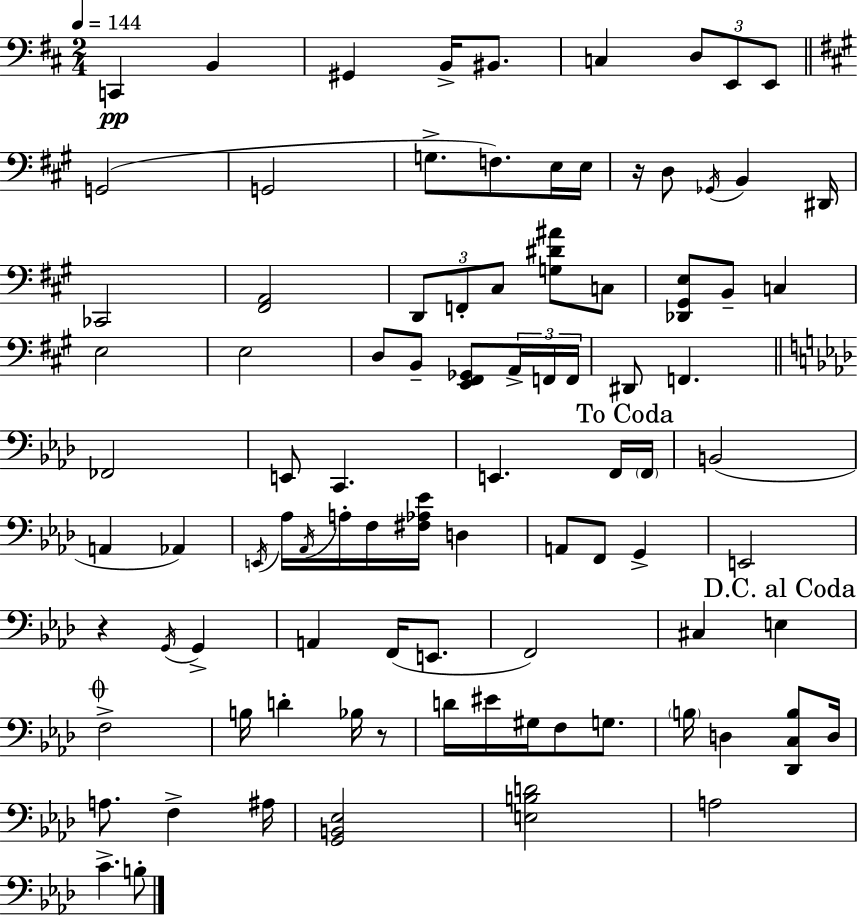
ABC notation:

X:1
T:
M:2/4
L:1/8
Q:1/4=144
K:D clef=bass
!pp!=C,,2 B,,2 | ^G,,2 !accent!B,,/2 ^B,,3/2 | =C,2 (3D, E,, E,, ||
K:A clef=bass
(=G,,4 | =G,,4 | !accent!=G,3/2 =F,3/2) E,/2 E,/2 | z/2 D, {/_G,,/2} B,,2 ^D,,/2 |
_C,,4 | [F,,A,,]4 | (3D,, .=F,, C, [=G,^D^A] =C, | [_D,,G,,E,] !tenuto!B,, =C,2 |
E,4 | E,4 | D, !tenuto!B,, [E,,F,,_G,,] (3!accent!A,,/2 =F,,/2 =F,,/2 | ^D,, =F,,3 ||
K:Ab clef=bass
_F,,4 | =E,, C,,3 | =E,,3 F,,/2 F,,/2 "^To Coda"| (=B,,4 |
=A,,2 _A,,2) | {/=E,,/2} A,/2 {/A,,/2} .=A,/2 F,/2 [^F,_A,_E]/2 =D,2 | =A,, F,, !accent!G,,2 | =E,,4 |
z2 {/G,,/2} !accent!G,,2 | =A,,2 (F,,/2 =E,,3/2 | F,,4) | ^C,2 =E,2 "^D.C. al Coda"|
!coda!!accent!F,4 | =B,/2 .=D2 _B,/2 z | =D/2 ^E/2 ^G,/2 F, =G,3/2 | =B,/2 =D,2 [_D,,C,=B,] =D,/2 |
=A,3/2 !accent!F,2 ^A,/2 | [G,,=B,,E,]4 | [=E,=B,=D]4 | =A,4 |
!accent!C3 .=B, |]